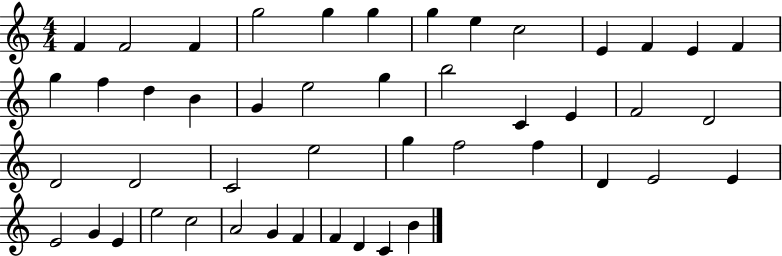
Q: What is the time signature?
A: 4/4